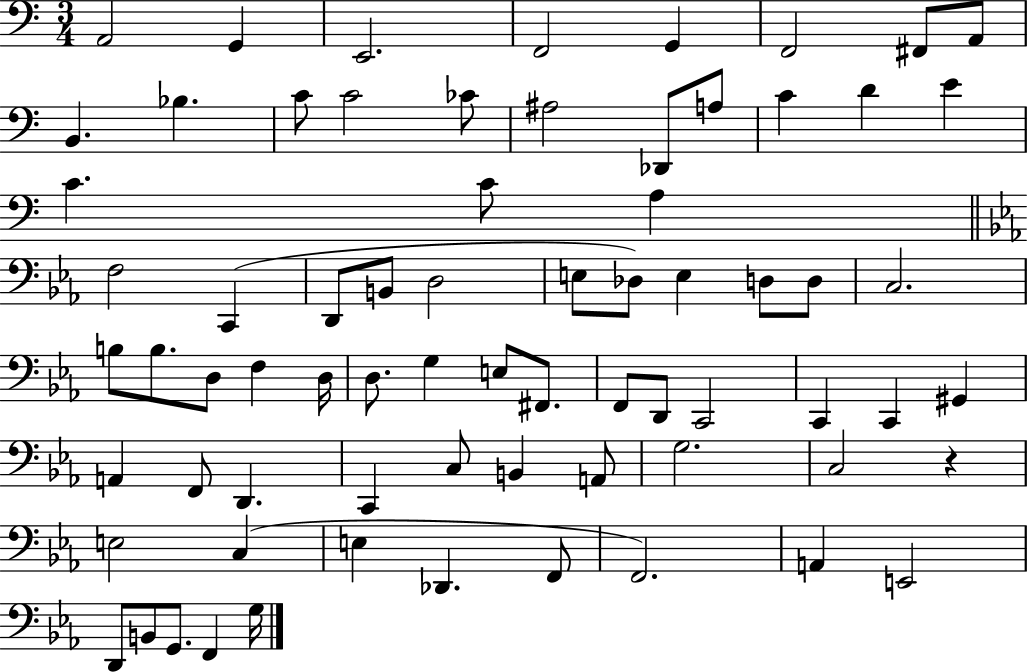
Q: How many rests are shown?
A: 1